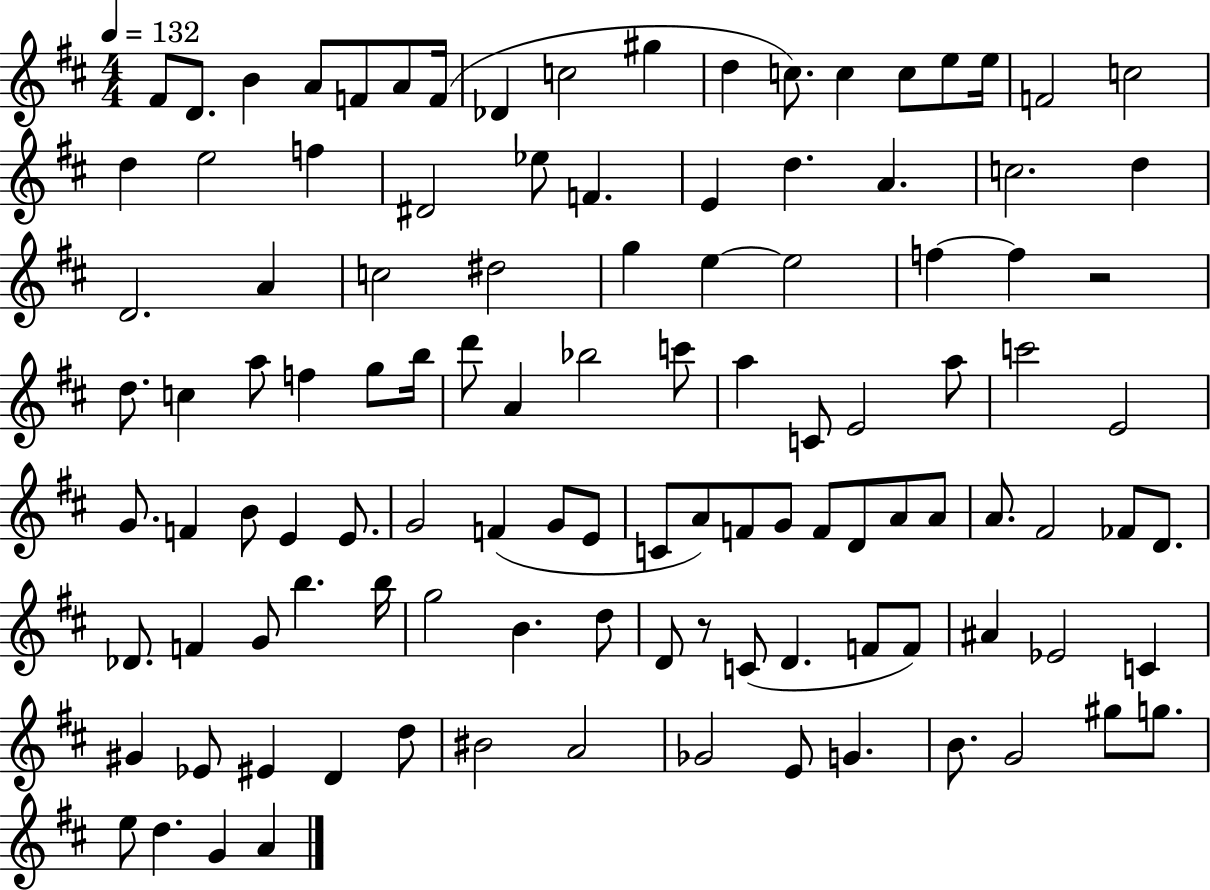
F#4/e D4/e. B4/q A4/e F4/e A4/e F4/s Db4/q C5/h G#5/q D5/q C5/e. C5/q C5/e E5/e E5/s F4/h C5/h D5/q E5/h F5/q D#4/h Eb5/e F4/q. E4/q D5/q. A4/q. C5/h. D5/q D4/h. A4/q C5/h D#5/h G5/q E5/q E5/h F5/q F5/q R/h D5/e. C5/q A5/e F5/q G5/e B5/s D6/e A4/q Bb5/h C6/e A5/q C4/e E4/h A5/e C6/h E4/h G4/e. F4/q B4/e E4/q E4/e. G4/h F4/q G4/e E4/e C4/e A4/e F4/e G4/e F4/e D4/e A4/e A4/e A4/e. F#4/h Fb4/e D4/e. Db4/e. F4/q G4/e B5/q. B5/s G5/h B4/q. D5/e D4/e R/e C4/e D4/q. F4/e F4/e A#4/q Eb4/h C4/q G#4/q Eb4/e E#4/q D4/q D5/e B#4/h A4/h Gb4/h E4/e G4/q. B4/e. G4/h G#5/e G5/e. E5/e D5/q. G4/q A4/q